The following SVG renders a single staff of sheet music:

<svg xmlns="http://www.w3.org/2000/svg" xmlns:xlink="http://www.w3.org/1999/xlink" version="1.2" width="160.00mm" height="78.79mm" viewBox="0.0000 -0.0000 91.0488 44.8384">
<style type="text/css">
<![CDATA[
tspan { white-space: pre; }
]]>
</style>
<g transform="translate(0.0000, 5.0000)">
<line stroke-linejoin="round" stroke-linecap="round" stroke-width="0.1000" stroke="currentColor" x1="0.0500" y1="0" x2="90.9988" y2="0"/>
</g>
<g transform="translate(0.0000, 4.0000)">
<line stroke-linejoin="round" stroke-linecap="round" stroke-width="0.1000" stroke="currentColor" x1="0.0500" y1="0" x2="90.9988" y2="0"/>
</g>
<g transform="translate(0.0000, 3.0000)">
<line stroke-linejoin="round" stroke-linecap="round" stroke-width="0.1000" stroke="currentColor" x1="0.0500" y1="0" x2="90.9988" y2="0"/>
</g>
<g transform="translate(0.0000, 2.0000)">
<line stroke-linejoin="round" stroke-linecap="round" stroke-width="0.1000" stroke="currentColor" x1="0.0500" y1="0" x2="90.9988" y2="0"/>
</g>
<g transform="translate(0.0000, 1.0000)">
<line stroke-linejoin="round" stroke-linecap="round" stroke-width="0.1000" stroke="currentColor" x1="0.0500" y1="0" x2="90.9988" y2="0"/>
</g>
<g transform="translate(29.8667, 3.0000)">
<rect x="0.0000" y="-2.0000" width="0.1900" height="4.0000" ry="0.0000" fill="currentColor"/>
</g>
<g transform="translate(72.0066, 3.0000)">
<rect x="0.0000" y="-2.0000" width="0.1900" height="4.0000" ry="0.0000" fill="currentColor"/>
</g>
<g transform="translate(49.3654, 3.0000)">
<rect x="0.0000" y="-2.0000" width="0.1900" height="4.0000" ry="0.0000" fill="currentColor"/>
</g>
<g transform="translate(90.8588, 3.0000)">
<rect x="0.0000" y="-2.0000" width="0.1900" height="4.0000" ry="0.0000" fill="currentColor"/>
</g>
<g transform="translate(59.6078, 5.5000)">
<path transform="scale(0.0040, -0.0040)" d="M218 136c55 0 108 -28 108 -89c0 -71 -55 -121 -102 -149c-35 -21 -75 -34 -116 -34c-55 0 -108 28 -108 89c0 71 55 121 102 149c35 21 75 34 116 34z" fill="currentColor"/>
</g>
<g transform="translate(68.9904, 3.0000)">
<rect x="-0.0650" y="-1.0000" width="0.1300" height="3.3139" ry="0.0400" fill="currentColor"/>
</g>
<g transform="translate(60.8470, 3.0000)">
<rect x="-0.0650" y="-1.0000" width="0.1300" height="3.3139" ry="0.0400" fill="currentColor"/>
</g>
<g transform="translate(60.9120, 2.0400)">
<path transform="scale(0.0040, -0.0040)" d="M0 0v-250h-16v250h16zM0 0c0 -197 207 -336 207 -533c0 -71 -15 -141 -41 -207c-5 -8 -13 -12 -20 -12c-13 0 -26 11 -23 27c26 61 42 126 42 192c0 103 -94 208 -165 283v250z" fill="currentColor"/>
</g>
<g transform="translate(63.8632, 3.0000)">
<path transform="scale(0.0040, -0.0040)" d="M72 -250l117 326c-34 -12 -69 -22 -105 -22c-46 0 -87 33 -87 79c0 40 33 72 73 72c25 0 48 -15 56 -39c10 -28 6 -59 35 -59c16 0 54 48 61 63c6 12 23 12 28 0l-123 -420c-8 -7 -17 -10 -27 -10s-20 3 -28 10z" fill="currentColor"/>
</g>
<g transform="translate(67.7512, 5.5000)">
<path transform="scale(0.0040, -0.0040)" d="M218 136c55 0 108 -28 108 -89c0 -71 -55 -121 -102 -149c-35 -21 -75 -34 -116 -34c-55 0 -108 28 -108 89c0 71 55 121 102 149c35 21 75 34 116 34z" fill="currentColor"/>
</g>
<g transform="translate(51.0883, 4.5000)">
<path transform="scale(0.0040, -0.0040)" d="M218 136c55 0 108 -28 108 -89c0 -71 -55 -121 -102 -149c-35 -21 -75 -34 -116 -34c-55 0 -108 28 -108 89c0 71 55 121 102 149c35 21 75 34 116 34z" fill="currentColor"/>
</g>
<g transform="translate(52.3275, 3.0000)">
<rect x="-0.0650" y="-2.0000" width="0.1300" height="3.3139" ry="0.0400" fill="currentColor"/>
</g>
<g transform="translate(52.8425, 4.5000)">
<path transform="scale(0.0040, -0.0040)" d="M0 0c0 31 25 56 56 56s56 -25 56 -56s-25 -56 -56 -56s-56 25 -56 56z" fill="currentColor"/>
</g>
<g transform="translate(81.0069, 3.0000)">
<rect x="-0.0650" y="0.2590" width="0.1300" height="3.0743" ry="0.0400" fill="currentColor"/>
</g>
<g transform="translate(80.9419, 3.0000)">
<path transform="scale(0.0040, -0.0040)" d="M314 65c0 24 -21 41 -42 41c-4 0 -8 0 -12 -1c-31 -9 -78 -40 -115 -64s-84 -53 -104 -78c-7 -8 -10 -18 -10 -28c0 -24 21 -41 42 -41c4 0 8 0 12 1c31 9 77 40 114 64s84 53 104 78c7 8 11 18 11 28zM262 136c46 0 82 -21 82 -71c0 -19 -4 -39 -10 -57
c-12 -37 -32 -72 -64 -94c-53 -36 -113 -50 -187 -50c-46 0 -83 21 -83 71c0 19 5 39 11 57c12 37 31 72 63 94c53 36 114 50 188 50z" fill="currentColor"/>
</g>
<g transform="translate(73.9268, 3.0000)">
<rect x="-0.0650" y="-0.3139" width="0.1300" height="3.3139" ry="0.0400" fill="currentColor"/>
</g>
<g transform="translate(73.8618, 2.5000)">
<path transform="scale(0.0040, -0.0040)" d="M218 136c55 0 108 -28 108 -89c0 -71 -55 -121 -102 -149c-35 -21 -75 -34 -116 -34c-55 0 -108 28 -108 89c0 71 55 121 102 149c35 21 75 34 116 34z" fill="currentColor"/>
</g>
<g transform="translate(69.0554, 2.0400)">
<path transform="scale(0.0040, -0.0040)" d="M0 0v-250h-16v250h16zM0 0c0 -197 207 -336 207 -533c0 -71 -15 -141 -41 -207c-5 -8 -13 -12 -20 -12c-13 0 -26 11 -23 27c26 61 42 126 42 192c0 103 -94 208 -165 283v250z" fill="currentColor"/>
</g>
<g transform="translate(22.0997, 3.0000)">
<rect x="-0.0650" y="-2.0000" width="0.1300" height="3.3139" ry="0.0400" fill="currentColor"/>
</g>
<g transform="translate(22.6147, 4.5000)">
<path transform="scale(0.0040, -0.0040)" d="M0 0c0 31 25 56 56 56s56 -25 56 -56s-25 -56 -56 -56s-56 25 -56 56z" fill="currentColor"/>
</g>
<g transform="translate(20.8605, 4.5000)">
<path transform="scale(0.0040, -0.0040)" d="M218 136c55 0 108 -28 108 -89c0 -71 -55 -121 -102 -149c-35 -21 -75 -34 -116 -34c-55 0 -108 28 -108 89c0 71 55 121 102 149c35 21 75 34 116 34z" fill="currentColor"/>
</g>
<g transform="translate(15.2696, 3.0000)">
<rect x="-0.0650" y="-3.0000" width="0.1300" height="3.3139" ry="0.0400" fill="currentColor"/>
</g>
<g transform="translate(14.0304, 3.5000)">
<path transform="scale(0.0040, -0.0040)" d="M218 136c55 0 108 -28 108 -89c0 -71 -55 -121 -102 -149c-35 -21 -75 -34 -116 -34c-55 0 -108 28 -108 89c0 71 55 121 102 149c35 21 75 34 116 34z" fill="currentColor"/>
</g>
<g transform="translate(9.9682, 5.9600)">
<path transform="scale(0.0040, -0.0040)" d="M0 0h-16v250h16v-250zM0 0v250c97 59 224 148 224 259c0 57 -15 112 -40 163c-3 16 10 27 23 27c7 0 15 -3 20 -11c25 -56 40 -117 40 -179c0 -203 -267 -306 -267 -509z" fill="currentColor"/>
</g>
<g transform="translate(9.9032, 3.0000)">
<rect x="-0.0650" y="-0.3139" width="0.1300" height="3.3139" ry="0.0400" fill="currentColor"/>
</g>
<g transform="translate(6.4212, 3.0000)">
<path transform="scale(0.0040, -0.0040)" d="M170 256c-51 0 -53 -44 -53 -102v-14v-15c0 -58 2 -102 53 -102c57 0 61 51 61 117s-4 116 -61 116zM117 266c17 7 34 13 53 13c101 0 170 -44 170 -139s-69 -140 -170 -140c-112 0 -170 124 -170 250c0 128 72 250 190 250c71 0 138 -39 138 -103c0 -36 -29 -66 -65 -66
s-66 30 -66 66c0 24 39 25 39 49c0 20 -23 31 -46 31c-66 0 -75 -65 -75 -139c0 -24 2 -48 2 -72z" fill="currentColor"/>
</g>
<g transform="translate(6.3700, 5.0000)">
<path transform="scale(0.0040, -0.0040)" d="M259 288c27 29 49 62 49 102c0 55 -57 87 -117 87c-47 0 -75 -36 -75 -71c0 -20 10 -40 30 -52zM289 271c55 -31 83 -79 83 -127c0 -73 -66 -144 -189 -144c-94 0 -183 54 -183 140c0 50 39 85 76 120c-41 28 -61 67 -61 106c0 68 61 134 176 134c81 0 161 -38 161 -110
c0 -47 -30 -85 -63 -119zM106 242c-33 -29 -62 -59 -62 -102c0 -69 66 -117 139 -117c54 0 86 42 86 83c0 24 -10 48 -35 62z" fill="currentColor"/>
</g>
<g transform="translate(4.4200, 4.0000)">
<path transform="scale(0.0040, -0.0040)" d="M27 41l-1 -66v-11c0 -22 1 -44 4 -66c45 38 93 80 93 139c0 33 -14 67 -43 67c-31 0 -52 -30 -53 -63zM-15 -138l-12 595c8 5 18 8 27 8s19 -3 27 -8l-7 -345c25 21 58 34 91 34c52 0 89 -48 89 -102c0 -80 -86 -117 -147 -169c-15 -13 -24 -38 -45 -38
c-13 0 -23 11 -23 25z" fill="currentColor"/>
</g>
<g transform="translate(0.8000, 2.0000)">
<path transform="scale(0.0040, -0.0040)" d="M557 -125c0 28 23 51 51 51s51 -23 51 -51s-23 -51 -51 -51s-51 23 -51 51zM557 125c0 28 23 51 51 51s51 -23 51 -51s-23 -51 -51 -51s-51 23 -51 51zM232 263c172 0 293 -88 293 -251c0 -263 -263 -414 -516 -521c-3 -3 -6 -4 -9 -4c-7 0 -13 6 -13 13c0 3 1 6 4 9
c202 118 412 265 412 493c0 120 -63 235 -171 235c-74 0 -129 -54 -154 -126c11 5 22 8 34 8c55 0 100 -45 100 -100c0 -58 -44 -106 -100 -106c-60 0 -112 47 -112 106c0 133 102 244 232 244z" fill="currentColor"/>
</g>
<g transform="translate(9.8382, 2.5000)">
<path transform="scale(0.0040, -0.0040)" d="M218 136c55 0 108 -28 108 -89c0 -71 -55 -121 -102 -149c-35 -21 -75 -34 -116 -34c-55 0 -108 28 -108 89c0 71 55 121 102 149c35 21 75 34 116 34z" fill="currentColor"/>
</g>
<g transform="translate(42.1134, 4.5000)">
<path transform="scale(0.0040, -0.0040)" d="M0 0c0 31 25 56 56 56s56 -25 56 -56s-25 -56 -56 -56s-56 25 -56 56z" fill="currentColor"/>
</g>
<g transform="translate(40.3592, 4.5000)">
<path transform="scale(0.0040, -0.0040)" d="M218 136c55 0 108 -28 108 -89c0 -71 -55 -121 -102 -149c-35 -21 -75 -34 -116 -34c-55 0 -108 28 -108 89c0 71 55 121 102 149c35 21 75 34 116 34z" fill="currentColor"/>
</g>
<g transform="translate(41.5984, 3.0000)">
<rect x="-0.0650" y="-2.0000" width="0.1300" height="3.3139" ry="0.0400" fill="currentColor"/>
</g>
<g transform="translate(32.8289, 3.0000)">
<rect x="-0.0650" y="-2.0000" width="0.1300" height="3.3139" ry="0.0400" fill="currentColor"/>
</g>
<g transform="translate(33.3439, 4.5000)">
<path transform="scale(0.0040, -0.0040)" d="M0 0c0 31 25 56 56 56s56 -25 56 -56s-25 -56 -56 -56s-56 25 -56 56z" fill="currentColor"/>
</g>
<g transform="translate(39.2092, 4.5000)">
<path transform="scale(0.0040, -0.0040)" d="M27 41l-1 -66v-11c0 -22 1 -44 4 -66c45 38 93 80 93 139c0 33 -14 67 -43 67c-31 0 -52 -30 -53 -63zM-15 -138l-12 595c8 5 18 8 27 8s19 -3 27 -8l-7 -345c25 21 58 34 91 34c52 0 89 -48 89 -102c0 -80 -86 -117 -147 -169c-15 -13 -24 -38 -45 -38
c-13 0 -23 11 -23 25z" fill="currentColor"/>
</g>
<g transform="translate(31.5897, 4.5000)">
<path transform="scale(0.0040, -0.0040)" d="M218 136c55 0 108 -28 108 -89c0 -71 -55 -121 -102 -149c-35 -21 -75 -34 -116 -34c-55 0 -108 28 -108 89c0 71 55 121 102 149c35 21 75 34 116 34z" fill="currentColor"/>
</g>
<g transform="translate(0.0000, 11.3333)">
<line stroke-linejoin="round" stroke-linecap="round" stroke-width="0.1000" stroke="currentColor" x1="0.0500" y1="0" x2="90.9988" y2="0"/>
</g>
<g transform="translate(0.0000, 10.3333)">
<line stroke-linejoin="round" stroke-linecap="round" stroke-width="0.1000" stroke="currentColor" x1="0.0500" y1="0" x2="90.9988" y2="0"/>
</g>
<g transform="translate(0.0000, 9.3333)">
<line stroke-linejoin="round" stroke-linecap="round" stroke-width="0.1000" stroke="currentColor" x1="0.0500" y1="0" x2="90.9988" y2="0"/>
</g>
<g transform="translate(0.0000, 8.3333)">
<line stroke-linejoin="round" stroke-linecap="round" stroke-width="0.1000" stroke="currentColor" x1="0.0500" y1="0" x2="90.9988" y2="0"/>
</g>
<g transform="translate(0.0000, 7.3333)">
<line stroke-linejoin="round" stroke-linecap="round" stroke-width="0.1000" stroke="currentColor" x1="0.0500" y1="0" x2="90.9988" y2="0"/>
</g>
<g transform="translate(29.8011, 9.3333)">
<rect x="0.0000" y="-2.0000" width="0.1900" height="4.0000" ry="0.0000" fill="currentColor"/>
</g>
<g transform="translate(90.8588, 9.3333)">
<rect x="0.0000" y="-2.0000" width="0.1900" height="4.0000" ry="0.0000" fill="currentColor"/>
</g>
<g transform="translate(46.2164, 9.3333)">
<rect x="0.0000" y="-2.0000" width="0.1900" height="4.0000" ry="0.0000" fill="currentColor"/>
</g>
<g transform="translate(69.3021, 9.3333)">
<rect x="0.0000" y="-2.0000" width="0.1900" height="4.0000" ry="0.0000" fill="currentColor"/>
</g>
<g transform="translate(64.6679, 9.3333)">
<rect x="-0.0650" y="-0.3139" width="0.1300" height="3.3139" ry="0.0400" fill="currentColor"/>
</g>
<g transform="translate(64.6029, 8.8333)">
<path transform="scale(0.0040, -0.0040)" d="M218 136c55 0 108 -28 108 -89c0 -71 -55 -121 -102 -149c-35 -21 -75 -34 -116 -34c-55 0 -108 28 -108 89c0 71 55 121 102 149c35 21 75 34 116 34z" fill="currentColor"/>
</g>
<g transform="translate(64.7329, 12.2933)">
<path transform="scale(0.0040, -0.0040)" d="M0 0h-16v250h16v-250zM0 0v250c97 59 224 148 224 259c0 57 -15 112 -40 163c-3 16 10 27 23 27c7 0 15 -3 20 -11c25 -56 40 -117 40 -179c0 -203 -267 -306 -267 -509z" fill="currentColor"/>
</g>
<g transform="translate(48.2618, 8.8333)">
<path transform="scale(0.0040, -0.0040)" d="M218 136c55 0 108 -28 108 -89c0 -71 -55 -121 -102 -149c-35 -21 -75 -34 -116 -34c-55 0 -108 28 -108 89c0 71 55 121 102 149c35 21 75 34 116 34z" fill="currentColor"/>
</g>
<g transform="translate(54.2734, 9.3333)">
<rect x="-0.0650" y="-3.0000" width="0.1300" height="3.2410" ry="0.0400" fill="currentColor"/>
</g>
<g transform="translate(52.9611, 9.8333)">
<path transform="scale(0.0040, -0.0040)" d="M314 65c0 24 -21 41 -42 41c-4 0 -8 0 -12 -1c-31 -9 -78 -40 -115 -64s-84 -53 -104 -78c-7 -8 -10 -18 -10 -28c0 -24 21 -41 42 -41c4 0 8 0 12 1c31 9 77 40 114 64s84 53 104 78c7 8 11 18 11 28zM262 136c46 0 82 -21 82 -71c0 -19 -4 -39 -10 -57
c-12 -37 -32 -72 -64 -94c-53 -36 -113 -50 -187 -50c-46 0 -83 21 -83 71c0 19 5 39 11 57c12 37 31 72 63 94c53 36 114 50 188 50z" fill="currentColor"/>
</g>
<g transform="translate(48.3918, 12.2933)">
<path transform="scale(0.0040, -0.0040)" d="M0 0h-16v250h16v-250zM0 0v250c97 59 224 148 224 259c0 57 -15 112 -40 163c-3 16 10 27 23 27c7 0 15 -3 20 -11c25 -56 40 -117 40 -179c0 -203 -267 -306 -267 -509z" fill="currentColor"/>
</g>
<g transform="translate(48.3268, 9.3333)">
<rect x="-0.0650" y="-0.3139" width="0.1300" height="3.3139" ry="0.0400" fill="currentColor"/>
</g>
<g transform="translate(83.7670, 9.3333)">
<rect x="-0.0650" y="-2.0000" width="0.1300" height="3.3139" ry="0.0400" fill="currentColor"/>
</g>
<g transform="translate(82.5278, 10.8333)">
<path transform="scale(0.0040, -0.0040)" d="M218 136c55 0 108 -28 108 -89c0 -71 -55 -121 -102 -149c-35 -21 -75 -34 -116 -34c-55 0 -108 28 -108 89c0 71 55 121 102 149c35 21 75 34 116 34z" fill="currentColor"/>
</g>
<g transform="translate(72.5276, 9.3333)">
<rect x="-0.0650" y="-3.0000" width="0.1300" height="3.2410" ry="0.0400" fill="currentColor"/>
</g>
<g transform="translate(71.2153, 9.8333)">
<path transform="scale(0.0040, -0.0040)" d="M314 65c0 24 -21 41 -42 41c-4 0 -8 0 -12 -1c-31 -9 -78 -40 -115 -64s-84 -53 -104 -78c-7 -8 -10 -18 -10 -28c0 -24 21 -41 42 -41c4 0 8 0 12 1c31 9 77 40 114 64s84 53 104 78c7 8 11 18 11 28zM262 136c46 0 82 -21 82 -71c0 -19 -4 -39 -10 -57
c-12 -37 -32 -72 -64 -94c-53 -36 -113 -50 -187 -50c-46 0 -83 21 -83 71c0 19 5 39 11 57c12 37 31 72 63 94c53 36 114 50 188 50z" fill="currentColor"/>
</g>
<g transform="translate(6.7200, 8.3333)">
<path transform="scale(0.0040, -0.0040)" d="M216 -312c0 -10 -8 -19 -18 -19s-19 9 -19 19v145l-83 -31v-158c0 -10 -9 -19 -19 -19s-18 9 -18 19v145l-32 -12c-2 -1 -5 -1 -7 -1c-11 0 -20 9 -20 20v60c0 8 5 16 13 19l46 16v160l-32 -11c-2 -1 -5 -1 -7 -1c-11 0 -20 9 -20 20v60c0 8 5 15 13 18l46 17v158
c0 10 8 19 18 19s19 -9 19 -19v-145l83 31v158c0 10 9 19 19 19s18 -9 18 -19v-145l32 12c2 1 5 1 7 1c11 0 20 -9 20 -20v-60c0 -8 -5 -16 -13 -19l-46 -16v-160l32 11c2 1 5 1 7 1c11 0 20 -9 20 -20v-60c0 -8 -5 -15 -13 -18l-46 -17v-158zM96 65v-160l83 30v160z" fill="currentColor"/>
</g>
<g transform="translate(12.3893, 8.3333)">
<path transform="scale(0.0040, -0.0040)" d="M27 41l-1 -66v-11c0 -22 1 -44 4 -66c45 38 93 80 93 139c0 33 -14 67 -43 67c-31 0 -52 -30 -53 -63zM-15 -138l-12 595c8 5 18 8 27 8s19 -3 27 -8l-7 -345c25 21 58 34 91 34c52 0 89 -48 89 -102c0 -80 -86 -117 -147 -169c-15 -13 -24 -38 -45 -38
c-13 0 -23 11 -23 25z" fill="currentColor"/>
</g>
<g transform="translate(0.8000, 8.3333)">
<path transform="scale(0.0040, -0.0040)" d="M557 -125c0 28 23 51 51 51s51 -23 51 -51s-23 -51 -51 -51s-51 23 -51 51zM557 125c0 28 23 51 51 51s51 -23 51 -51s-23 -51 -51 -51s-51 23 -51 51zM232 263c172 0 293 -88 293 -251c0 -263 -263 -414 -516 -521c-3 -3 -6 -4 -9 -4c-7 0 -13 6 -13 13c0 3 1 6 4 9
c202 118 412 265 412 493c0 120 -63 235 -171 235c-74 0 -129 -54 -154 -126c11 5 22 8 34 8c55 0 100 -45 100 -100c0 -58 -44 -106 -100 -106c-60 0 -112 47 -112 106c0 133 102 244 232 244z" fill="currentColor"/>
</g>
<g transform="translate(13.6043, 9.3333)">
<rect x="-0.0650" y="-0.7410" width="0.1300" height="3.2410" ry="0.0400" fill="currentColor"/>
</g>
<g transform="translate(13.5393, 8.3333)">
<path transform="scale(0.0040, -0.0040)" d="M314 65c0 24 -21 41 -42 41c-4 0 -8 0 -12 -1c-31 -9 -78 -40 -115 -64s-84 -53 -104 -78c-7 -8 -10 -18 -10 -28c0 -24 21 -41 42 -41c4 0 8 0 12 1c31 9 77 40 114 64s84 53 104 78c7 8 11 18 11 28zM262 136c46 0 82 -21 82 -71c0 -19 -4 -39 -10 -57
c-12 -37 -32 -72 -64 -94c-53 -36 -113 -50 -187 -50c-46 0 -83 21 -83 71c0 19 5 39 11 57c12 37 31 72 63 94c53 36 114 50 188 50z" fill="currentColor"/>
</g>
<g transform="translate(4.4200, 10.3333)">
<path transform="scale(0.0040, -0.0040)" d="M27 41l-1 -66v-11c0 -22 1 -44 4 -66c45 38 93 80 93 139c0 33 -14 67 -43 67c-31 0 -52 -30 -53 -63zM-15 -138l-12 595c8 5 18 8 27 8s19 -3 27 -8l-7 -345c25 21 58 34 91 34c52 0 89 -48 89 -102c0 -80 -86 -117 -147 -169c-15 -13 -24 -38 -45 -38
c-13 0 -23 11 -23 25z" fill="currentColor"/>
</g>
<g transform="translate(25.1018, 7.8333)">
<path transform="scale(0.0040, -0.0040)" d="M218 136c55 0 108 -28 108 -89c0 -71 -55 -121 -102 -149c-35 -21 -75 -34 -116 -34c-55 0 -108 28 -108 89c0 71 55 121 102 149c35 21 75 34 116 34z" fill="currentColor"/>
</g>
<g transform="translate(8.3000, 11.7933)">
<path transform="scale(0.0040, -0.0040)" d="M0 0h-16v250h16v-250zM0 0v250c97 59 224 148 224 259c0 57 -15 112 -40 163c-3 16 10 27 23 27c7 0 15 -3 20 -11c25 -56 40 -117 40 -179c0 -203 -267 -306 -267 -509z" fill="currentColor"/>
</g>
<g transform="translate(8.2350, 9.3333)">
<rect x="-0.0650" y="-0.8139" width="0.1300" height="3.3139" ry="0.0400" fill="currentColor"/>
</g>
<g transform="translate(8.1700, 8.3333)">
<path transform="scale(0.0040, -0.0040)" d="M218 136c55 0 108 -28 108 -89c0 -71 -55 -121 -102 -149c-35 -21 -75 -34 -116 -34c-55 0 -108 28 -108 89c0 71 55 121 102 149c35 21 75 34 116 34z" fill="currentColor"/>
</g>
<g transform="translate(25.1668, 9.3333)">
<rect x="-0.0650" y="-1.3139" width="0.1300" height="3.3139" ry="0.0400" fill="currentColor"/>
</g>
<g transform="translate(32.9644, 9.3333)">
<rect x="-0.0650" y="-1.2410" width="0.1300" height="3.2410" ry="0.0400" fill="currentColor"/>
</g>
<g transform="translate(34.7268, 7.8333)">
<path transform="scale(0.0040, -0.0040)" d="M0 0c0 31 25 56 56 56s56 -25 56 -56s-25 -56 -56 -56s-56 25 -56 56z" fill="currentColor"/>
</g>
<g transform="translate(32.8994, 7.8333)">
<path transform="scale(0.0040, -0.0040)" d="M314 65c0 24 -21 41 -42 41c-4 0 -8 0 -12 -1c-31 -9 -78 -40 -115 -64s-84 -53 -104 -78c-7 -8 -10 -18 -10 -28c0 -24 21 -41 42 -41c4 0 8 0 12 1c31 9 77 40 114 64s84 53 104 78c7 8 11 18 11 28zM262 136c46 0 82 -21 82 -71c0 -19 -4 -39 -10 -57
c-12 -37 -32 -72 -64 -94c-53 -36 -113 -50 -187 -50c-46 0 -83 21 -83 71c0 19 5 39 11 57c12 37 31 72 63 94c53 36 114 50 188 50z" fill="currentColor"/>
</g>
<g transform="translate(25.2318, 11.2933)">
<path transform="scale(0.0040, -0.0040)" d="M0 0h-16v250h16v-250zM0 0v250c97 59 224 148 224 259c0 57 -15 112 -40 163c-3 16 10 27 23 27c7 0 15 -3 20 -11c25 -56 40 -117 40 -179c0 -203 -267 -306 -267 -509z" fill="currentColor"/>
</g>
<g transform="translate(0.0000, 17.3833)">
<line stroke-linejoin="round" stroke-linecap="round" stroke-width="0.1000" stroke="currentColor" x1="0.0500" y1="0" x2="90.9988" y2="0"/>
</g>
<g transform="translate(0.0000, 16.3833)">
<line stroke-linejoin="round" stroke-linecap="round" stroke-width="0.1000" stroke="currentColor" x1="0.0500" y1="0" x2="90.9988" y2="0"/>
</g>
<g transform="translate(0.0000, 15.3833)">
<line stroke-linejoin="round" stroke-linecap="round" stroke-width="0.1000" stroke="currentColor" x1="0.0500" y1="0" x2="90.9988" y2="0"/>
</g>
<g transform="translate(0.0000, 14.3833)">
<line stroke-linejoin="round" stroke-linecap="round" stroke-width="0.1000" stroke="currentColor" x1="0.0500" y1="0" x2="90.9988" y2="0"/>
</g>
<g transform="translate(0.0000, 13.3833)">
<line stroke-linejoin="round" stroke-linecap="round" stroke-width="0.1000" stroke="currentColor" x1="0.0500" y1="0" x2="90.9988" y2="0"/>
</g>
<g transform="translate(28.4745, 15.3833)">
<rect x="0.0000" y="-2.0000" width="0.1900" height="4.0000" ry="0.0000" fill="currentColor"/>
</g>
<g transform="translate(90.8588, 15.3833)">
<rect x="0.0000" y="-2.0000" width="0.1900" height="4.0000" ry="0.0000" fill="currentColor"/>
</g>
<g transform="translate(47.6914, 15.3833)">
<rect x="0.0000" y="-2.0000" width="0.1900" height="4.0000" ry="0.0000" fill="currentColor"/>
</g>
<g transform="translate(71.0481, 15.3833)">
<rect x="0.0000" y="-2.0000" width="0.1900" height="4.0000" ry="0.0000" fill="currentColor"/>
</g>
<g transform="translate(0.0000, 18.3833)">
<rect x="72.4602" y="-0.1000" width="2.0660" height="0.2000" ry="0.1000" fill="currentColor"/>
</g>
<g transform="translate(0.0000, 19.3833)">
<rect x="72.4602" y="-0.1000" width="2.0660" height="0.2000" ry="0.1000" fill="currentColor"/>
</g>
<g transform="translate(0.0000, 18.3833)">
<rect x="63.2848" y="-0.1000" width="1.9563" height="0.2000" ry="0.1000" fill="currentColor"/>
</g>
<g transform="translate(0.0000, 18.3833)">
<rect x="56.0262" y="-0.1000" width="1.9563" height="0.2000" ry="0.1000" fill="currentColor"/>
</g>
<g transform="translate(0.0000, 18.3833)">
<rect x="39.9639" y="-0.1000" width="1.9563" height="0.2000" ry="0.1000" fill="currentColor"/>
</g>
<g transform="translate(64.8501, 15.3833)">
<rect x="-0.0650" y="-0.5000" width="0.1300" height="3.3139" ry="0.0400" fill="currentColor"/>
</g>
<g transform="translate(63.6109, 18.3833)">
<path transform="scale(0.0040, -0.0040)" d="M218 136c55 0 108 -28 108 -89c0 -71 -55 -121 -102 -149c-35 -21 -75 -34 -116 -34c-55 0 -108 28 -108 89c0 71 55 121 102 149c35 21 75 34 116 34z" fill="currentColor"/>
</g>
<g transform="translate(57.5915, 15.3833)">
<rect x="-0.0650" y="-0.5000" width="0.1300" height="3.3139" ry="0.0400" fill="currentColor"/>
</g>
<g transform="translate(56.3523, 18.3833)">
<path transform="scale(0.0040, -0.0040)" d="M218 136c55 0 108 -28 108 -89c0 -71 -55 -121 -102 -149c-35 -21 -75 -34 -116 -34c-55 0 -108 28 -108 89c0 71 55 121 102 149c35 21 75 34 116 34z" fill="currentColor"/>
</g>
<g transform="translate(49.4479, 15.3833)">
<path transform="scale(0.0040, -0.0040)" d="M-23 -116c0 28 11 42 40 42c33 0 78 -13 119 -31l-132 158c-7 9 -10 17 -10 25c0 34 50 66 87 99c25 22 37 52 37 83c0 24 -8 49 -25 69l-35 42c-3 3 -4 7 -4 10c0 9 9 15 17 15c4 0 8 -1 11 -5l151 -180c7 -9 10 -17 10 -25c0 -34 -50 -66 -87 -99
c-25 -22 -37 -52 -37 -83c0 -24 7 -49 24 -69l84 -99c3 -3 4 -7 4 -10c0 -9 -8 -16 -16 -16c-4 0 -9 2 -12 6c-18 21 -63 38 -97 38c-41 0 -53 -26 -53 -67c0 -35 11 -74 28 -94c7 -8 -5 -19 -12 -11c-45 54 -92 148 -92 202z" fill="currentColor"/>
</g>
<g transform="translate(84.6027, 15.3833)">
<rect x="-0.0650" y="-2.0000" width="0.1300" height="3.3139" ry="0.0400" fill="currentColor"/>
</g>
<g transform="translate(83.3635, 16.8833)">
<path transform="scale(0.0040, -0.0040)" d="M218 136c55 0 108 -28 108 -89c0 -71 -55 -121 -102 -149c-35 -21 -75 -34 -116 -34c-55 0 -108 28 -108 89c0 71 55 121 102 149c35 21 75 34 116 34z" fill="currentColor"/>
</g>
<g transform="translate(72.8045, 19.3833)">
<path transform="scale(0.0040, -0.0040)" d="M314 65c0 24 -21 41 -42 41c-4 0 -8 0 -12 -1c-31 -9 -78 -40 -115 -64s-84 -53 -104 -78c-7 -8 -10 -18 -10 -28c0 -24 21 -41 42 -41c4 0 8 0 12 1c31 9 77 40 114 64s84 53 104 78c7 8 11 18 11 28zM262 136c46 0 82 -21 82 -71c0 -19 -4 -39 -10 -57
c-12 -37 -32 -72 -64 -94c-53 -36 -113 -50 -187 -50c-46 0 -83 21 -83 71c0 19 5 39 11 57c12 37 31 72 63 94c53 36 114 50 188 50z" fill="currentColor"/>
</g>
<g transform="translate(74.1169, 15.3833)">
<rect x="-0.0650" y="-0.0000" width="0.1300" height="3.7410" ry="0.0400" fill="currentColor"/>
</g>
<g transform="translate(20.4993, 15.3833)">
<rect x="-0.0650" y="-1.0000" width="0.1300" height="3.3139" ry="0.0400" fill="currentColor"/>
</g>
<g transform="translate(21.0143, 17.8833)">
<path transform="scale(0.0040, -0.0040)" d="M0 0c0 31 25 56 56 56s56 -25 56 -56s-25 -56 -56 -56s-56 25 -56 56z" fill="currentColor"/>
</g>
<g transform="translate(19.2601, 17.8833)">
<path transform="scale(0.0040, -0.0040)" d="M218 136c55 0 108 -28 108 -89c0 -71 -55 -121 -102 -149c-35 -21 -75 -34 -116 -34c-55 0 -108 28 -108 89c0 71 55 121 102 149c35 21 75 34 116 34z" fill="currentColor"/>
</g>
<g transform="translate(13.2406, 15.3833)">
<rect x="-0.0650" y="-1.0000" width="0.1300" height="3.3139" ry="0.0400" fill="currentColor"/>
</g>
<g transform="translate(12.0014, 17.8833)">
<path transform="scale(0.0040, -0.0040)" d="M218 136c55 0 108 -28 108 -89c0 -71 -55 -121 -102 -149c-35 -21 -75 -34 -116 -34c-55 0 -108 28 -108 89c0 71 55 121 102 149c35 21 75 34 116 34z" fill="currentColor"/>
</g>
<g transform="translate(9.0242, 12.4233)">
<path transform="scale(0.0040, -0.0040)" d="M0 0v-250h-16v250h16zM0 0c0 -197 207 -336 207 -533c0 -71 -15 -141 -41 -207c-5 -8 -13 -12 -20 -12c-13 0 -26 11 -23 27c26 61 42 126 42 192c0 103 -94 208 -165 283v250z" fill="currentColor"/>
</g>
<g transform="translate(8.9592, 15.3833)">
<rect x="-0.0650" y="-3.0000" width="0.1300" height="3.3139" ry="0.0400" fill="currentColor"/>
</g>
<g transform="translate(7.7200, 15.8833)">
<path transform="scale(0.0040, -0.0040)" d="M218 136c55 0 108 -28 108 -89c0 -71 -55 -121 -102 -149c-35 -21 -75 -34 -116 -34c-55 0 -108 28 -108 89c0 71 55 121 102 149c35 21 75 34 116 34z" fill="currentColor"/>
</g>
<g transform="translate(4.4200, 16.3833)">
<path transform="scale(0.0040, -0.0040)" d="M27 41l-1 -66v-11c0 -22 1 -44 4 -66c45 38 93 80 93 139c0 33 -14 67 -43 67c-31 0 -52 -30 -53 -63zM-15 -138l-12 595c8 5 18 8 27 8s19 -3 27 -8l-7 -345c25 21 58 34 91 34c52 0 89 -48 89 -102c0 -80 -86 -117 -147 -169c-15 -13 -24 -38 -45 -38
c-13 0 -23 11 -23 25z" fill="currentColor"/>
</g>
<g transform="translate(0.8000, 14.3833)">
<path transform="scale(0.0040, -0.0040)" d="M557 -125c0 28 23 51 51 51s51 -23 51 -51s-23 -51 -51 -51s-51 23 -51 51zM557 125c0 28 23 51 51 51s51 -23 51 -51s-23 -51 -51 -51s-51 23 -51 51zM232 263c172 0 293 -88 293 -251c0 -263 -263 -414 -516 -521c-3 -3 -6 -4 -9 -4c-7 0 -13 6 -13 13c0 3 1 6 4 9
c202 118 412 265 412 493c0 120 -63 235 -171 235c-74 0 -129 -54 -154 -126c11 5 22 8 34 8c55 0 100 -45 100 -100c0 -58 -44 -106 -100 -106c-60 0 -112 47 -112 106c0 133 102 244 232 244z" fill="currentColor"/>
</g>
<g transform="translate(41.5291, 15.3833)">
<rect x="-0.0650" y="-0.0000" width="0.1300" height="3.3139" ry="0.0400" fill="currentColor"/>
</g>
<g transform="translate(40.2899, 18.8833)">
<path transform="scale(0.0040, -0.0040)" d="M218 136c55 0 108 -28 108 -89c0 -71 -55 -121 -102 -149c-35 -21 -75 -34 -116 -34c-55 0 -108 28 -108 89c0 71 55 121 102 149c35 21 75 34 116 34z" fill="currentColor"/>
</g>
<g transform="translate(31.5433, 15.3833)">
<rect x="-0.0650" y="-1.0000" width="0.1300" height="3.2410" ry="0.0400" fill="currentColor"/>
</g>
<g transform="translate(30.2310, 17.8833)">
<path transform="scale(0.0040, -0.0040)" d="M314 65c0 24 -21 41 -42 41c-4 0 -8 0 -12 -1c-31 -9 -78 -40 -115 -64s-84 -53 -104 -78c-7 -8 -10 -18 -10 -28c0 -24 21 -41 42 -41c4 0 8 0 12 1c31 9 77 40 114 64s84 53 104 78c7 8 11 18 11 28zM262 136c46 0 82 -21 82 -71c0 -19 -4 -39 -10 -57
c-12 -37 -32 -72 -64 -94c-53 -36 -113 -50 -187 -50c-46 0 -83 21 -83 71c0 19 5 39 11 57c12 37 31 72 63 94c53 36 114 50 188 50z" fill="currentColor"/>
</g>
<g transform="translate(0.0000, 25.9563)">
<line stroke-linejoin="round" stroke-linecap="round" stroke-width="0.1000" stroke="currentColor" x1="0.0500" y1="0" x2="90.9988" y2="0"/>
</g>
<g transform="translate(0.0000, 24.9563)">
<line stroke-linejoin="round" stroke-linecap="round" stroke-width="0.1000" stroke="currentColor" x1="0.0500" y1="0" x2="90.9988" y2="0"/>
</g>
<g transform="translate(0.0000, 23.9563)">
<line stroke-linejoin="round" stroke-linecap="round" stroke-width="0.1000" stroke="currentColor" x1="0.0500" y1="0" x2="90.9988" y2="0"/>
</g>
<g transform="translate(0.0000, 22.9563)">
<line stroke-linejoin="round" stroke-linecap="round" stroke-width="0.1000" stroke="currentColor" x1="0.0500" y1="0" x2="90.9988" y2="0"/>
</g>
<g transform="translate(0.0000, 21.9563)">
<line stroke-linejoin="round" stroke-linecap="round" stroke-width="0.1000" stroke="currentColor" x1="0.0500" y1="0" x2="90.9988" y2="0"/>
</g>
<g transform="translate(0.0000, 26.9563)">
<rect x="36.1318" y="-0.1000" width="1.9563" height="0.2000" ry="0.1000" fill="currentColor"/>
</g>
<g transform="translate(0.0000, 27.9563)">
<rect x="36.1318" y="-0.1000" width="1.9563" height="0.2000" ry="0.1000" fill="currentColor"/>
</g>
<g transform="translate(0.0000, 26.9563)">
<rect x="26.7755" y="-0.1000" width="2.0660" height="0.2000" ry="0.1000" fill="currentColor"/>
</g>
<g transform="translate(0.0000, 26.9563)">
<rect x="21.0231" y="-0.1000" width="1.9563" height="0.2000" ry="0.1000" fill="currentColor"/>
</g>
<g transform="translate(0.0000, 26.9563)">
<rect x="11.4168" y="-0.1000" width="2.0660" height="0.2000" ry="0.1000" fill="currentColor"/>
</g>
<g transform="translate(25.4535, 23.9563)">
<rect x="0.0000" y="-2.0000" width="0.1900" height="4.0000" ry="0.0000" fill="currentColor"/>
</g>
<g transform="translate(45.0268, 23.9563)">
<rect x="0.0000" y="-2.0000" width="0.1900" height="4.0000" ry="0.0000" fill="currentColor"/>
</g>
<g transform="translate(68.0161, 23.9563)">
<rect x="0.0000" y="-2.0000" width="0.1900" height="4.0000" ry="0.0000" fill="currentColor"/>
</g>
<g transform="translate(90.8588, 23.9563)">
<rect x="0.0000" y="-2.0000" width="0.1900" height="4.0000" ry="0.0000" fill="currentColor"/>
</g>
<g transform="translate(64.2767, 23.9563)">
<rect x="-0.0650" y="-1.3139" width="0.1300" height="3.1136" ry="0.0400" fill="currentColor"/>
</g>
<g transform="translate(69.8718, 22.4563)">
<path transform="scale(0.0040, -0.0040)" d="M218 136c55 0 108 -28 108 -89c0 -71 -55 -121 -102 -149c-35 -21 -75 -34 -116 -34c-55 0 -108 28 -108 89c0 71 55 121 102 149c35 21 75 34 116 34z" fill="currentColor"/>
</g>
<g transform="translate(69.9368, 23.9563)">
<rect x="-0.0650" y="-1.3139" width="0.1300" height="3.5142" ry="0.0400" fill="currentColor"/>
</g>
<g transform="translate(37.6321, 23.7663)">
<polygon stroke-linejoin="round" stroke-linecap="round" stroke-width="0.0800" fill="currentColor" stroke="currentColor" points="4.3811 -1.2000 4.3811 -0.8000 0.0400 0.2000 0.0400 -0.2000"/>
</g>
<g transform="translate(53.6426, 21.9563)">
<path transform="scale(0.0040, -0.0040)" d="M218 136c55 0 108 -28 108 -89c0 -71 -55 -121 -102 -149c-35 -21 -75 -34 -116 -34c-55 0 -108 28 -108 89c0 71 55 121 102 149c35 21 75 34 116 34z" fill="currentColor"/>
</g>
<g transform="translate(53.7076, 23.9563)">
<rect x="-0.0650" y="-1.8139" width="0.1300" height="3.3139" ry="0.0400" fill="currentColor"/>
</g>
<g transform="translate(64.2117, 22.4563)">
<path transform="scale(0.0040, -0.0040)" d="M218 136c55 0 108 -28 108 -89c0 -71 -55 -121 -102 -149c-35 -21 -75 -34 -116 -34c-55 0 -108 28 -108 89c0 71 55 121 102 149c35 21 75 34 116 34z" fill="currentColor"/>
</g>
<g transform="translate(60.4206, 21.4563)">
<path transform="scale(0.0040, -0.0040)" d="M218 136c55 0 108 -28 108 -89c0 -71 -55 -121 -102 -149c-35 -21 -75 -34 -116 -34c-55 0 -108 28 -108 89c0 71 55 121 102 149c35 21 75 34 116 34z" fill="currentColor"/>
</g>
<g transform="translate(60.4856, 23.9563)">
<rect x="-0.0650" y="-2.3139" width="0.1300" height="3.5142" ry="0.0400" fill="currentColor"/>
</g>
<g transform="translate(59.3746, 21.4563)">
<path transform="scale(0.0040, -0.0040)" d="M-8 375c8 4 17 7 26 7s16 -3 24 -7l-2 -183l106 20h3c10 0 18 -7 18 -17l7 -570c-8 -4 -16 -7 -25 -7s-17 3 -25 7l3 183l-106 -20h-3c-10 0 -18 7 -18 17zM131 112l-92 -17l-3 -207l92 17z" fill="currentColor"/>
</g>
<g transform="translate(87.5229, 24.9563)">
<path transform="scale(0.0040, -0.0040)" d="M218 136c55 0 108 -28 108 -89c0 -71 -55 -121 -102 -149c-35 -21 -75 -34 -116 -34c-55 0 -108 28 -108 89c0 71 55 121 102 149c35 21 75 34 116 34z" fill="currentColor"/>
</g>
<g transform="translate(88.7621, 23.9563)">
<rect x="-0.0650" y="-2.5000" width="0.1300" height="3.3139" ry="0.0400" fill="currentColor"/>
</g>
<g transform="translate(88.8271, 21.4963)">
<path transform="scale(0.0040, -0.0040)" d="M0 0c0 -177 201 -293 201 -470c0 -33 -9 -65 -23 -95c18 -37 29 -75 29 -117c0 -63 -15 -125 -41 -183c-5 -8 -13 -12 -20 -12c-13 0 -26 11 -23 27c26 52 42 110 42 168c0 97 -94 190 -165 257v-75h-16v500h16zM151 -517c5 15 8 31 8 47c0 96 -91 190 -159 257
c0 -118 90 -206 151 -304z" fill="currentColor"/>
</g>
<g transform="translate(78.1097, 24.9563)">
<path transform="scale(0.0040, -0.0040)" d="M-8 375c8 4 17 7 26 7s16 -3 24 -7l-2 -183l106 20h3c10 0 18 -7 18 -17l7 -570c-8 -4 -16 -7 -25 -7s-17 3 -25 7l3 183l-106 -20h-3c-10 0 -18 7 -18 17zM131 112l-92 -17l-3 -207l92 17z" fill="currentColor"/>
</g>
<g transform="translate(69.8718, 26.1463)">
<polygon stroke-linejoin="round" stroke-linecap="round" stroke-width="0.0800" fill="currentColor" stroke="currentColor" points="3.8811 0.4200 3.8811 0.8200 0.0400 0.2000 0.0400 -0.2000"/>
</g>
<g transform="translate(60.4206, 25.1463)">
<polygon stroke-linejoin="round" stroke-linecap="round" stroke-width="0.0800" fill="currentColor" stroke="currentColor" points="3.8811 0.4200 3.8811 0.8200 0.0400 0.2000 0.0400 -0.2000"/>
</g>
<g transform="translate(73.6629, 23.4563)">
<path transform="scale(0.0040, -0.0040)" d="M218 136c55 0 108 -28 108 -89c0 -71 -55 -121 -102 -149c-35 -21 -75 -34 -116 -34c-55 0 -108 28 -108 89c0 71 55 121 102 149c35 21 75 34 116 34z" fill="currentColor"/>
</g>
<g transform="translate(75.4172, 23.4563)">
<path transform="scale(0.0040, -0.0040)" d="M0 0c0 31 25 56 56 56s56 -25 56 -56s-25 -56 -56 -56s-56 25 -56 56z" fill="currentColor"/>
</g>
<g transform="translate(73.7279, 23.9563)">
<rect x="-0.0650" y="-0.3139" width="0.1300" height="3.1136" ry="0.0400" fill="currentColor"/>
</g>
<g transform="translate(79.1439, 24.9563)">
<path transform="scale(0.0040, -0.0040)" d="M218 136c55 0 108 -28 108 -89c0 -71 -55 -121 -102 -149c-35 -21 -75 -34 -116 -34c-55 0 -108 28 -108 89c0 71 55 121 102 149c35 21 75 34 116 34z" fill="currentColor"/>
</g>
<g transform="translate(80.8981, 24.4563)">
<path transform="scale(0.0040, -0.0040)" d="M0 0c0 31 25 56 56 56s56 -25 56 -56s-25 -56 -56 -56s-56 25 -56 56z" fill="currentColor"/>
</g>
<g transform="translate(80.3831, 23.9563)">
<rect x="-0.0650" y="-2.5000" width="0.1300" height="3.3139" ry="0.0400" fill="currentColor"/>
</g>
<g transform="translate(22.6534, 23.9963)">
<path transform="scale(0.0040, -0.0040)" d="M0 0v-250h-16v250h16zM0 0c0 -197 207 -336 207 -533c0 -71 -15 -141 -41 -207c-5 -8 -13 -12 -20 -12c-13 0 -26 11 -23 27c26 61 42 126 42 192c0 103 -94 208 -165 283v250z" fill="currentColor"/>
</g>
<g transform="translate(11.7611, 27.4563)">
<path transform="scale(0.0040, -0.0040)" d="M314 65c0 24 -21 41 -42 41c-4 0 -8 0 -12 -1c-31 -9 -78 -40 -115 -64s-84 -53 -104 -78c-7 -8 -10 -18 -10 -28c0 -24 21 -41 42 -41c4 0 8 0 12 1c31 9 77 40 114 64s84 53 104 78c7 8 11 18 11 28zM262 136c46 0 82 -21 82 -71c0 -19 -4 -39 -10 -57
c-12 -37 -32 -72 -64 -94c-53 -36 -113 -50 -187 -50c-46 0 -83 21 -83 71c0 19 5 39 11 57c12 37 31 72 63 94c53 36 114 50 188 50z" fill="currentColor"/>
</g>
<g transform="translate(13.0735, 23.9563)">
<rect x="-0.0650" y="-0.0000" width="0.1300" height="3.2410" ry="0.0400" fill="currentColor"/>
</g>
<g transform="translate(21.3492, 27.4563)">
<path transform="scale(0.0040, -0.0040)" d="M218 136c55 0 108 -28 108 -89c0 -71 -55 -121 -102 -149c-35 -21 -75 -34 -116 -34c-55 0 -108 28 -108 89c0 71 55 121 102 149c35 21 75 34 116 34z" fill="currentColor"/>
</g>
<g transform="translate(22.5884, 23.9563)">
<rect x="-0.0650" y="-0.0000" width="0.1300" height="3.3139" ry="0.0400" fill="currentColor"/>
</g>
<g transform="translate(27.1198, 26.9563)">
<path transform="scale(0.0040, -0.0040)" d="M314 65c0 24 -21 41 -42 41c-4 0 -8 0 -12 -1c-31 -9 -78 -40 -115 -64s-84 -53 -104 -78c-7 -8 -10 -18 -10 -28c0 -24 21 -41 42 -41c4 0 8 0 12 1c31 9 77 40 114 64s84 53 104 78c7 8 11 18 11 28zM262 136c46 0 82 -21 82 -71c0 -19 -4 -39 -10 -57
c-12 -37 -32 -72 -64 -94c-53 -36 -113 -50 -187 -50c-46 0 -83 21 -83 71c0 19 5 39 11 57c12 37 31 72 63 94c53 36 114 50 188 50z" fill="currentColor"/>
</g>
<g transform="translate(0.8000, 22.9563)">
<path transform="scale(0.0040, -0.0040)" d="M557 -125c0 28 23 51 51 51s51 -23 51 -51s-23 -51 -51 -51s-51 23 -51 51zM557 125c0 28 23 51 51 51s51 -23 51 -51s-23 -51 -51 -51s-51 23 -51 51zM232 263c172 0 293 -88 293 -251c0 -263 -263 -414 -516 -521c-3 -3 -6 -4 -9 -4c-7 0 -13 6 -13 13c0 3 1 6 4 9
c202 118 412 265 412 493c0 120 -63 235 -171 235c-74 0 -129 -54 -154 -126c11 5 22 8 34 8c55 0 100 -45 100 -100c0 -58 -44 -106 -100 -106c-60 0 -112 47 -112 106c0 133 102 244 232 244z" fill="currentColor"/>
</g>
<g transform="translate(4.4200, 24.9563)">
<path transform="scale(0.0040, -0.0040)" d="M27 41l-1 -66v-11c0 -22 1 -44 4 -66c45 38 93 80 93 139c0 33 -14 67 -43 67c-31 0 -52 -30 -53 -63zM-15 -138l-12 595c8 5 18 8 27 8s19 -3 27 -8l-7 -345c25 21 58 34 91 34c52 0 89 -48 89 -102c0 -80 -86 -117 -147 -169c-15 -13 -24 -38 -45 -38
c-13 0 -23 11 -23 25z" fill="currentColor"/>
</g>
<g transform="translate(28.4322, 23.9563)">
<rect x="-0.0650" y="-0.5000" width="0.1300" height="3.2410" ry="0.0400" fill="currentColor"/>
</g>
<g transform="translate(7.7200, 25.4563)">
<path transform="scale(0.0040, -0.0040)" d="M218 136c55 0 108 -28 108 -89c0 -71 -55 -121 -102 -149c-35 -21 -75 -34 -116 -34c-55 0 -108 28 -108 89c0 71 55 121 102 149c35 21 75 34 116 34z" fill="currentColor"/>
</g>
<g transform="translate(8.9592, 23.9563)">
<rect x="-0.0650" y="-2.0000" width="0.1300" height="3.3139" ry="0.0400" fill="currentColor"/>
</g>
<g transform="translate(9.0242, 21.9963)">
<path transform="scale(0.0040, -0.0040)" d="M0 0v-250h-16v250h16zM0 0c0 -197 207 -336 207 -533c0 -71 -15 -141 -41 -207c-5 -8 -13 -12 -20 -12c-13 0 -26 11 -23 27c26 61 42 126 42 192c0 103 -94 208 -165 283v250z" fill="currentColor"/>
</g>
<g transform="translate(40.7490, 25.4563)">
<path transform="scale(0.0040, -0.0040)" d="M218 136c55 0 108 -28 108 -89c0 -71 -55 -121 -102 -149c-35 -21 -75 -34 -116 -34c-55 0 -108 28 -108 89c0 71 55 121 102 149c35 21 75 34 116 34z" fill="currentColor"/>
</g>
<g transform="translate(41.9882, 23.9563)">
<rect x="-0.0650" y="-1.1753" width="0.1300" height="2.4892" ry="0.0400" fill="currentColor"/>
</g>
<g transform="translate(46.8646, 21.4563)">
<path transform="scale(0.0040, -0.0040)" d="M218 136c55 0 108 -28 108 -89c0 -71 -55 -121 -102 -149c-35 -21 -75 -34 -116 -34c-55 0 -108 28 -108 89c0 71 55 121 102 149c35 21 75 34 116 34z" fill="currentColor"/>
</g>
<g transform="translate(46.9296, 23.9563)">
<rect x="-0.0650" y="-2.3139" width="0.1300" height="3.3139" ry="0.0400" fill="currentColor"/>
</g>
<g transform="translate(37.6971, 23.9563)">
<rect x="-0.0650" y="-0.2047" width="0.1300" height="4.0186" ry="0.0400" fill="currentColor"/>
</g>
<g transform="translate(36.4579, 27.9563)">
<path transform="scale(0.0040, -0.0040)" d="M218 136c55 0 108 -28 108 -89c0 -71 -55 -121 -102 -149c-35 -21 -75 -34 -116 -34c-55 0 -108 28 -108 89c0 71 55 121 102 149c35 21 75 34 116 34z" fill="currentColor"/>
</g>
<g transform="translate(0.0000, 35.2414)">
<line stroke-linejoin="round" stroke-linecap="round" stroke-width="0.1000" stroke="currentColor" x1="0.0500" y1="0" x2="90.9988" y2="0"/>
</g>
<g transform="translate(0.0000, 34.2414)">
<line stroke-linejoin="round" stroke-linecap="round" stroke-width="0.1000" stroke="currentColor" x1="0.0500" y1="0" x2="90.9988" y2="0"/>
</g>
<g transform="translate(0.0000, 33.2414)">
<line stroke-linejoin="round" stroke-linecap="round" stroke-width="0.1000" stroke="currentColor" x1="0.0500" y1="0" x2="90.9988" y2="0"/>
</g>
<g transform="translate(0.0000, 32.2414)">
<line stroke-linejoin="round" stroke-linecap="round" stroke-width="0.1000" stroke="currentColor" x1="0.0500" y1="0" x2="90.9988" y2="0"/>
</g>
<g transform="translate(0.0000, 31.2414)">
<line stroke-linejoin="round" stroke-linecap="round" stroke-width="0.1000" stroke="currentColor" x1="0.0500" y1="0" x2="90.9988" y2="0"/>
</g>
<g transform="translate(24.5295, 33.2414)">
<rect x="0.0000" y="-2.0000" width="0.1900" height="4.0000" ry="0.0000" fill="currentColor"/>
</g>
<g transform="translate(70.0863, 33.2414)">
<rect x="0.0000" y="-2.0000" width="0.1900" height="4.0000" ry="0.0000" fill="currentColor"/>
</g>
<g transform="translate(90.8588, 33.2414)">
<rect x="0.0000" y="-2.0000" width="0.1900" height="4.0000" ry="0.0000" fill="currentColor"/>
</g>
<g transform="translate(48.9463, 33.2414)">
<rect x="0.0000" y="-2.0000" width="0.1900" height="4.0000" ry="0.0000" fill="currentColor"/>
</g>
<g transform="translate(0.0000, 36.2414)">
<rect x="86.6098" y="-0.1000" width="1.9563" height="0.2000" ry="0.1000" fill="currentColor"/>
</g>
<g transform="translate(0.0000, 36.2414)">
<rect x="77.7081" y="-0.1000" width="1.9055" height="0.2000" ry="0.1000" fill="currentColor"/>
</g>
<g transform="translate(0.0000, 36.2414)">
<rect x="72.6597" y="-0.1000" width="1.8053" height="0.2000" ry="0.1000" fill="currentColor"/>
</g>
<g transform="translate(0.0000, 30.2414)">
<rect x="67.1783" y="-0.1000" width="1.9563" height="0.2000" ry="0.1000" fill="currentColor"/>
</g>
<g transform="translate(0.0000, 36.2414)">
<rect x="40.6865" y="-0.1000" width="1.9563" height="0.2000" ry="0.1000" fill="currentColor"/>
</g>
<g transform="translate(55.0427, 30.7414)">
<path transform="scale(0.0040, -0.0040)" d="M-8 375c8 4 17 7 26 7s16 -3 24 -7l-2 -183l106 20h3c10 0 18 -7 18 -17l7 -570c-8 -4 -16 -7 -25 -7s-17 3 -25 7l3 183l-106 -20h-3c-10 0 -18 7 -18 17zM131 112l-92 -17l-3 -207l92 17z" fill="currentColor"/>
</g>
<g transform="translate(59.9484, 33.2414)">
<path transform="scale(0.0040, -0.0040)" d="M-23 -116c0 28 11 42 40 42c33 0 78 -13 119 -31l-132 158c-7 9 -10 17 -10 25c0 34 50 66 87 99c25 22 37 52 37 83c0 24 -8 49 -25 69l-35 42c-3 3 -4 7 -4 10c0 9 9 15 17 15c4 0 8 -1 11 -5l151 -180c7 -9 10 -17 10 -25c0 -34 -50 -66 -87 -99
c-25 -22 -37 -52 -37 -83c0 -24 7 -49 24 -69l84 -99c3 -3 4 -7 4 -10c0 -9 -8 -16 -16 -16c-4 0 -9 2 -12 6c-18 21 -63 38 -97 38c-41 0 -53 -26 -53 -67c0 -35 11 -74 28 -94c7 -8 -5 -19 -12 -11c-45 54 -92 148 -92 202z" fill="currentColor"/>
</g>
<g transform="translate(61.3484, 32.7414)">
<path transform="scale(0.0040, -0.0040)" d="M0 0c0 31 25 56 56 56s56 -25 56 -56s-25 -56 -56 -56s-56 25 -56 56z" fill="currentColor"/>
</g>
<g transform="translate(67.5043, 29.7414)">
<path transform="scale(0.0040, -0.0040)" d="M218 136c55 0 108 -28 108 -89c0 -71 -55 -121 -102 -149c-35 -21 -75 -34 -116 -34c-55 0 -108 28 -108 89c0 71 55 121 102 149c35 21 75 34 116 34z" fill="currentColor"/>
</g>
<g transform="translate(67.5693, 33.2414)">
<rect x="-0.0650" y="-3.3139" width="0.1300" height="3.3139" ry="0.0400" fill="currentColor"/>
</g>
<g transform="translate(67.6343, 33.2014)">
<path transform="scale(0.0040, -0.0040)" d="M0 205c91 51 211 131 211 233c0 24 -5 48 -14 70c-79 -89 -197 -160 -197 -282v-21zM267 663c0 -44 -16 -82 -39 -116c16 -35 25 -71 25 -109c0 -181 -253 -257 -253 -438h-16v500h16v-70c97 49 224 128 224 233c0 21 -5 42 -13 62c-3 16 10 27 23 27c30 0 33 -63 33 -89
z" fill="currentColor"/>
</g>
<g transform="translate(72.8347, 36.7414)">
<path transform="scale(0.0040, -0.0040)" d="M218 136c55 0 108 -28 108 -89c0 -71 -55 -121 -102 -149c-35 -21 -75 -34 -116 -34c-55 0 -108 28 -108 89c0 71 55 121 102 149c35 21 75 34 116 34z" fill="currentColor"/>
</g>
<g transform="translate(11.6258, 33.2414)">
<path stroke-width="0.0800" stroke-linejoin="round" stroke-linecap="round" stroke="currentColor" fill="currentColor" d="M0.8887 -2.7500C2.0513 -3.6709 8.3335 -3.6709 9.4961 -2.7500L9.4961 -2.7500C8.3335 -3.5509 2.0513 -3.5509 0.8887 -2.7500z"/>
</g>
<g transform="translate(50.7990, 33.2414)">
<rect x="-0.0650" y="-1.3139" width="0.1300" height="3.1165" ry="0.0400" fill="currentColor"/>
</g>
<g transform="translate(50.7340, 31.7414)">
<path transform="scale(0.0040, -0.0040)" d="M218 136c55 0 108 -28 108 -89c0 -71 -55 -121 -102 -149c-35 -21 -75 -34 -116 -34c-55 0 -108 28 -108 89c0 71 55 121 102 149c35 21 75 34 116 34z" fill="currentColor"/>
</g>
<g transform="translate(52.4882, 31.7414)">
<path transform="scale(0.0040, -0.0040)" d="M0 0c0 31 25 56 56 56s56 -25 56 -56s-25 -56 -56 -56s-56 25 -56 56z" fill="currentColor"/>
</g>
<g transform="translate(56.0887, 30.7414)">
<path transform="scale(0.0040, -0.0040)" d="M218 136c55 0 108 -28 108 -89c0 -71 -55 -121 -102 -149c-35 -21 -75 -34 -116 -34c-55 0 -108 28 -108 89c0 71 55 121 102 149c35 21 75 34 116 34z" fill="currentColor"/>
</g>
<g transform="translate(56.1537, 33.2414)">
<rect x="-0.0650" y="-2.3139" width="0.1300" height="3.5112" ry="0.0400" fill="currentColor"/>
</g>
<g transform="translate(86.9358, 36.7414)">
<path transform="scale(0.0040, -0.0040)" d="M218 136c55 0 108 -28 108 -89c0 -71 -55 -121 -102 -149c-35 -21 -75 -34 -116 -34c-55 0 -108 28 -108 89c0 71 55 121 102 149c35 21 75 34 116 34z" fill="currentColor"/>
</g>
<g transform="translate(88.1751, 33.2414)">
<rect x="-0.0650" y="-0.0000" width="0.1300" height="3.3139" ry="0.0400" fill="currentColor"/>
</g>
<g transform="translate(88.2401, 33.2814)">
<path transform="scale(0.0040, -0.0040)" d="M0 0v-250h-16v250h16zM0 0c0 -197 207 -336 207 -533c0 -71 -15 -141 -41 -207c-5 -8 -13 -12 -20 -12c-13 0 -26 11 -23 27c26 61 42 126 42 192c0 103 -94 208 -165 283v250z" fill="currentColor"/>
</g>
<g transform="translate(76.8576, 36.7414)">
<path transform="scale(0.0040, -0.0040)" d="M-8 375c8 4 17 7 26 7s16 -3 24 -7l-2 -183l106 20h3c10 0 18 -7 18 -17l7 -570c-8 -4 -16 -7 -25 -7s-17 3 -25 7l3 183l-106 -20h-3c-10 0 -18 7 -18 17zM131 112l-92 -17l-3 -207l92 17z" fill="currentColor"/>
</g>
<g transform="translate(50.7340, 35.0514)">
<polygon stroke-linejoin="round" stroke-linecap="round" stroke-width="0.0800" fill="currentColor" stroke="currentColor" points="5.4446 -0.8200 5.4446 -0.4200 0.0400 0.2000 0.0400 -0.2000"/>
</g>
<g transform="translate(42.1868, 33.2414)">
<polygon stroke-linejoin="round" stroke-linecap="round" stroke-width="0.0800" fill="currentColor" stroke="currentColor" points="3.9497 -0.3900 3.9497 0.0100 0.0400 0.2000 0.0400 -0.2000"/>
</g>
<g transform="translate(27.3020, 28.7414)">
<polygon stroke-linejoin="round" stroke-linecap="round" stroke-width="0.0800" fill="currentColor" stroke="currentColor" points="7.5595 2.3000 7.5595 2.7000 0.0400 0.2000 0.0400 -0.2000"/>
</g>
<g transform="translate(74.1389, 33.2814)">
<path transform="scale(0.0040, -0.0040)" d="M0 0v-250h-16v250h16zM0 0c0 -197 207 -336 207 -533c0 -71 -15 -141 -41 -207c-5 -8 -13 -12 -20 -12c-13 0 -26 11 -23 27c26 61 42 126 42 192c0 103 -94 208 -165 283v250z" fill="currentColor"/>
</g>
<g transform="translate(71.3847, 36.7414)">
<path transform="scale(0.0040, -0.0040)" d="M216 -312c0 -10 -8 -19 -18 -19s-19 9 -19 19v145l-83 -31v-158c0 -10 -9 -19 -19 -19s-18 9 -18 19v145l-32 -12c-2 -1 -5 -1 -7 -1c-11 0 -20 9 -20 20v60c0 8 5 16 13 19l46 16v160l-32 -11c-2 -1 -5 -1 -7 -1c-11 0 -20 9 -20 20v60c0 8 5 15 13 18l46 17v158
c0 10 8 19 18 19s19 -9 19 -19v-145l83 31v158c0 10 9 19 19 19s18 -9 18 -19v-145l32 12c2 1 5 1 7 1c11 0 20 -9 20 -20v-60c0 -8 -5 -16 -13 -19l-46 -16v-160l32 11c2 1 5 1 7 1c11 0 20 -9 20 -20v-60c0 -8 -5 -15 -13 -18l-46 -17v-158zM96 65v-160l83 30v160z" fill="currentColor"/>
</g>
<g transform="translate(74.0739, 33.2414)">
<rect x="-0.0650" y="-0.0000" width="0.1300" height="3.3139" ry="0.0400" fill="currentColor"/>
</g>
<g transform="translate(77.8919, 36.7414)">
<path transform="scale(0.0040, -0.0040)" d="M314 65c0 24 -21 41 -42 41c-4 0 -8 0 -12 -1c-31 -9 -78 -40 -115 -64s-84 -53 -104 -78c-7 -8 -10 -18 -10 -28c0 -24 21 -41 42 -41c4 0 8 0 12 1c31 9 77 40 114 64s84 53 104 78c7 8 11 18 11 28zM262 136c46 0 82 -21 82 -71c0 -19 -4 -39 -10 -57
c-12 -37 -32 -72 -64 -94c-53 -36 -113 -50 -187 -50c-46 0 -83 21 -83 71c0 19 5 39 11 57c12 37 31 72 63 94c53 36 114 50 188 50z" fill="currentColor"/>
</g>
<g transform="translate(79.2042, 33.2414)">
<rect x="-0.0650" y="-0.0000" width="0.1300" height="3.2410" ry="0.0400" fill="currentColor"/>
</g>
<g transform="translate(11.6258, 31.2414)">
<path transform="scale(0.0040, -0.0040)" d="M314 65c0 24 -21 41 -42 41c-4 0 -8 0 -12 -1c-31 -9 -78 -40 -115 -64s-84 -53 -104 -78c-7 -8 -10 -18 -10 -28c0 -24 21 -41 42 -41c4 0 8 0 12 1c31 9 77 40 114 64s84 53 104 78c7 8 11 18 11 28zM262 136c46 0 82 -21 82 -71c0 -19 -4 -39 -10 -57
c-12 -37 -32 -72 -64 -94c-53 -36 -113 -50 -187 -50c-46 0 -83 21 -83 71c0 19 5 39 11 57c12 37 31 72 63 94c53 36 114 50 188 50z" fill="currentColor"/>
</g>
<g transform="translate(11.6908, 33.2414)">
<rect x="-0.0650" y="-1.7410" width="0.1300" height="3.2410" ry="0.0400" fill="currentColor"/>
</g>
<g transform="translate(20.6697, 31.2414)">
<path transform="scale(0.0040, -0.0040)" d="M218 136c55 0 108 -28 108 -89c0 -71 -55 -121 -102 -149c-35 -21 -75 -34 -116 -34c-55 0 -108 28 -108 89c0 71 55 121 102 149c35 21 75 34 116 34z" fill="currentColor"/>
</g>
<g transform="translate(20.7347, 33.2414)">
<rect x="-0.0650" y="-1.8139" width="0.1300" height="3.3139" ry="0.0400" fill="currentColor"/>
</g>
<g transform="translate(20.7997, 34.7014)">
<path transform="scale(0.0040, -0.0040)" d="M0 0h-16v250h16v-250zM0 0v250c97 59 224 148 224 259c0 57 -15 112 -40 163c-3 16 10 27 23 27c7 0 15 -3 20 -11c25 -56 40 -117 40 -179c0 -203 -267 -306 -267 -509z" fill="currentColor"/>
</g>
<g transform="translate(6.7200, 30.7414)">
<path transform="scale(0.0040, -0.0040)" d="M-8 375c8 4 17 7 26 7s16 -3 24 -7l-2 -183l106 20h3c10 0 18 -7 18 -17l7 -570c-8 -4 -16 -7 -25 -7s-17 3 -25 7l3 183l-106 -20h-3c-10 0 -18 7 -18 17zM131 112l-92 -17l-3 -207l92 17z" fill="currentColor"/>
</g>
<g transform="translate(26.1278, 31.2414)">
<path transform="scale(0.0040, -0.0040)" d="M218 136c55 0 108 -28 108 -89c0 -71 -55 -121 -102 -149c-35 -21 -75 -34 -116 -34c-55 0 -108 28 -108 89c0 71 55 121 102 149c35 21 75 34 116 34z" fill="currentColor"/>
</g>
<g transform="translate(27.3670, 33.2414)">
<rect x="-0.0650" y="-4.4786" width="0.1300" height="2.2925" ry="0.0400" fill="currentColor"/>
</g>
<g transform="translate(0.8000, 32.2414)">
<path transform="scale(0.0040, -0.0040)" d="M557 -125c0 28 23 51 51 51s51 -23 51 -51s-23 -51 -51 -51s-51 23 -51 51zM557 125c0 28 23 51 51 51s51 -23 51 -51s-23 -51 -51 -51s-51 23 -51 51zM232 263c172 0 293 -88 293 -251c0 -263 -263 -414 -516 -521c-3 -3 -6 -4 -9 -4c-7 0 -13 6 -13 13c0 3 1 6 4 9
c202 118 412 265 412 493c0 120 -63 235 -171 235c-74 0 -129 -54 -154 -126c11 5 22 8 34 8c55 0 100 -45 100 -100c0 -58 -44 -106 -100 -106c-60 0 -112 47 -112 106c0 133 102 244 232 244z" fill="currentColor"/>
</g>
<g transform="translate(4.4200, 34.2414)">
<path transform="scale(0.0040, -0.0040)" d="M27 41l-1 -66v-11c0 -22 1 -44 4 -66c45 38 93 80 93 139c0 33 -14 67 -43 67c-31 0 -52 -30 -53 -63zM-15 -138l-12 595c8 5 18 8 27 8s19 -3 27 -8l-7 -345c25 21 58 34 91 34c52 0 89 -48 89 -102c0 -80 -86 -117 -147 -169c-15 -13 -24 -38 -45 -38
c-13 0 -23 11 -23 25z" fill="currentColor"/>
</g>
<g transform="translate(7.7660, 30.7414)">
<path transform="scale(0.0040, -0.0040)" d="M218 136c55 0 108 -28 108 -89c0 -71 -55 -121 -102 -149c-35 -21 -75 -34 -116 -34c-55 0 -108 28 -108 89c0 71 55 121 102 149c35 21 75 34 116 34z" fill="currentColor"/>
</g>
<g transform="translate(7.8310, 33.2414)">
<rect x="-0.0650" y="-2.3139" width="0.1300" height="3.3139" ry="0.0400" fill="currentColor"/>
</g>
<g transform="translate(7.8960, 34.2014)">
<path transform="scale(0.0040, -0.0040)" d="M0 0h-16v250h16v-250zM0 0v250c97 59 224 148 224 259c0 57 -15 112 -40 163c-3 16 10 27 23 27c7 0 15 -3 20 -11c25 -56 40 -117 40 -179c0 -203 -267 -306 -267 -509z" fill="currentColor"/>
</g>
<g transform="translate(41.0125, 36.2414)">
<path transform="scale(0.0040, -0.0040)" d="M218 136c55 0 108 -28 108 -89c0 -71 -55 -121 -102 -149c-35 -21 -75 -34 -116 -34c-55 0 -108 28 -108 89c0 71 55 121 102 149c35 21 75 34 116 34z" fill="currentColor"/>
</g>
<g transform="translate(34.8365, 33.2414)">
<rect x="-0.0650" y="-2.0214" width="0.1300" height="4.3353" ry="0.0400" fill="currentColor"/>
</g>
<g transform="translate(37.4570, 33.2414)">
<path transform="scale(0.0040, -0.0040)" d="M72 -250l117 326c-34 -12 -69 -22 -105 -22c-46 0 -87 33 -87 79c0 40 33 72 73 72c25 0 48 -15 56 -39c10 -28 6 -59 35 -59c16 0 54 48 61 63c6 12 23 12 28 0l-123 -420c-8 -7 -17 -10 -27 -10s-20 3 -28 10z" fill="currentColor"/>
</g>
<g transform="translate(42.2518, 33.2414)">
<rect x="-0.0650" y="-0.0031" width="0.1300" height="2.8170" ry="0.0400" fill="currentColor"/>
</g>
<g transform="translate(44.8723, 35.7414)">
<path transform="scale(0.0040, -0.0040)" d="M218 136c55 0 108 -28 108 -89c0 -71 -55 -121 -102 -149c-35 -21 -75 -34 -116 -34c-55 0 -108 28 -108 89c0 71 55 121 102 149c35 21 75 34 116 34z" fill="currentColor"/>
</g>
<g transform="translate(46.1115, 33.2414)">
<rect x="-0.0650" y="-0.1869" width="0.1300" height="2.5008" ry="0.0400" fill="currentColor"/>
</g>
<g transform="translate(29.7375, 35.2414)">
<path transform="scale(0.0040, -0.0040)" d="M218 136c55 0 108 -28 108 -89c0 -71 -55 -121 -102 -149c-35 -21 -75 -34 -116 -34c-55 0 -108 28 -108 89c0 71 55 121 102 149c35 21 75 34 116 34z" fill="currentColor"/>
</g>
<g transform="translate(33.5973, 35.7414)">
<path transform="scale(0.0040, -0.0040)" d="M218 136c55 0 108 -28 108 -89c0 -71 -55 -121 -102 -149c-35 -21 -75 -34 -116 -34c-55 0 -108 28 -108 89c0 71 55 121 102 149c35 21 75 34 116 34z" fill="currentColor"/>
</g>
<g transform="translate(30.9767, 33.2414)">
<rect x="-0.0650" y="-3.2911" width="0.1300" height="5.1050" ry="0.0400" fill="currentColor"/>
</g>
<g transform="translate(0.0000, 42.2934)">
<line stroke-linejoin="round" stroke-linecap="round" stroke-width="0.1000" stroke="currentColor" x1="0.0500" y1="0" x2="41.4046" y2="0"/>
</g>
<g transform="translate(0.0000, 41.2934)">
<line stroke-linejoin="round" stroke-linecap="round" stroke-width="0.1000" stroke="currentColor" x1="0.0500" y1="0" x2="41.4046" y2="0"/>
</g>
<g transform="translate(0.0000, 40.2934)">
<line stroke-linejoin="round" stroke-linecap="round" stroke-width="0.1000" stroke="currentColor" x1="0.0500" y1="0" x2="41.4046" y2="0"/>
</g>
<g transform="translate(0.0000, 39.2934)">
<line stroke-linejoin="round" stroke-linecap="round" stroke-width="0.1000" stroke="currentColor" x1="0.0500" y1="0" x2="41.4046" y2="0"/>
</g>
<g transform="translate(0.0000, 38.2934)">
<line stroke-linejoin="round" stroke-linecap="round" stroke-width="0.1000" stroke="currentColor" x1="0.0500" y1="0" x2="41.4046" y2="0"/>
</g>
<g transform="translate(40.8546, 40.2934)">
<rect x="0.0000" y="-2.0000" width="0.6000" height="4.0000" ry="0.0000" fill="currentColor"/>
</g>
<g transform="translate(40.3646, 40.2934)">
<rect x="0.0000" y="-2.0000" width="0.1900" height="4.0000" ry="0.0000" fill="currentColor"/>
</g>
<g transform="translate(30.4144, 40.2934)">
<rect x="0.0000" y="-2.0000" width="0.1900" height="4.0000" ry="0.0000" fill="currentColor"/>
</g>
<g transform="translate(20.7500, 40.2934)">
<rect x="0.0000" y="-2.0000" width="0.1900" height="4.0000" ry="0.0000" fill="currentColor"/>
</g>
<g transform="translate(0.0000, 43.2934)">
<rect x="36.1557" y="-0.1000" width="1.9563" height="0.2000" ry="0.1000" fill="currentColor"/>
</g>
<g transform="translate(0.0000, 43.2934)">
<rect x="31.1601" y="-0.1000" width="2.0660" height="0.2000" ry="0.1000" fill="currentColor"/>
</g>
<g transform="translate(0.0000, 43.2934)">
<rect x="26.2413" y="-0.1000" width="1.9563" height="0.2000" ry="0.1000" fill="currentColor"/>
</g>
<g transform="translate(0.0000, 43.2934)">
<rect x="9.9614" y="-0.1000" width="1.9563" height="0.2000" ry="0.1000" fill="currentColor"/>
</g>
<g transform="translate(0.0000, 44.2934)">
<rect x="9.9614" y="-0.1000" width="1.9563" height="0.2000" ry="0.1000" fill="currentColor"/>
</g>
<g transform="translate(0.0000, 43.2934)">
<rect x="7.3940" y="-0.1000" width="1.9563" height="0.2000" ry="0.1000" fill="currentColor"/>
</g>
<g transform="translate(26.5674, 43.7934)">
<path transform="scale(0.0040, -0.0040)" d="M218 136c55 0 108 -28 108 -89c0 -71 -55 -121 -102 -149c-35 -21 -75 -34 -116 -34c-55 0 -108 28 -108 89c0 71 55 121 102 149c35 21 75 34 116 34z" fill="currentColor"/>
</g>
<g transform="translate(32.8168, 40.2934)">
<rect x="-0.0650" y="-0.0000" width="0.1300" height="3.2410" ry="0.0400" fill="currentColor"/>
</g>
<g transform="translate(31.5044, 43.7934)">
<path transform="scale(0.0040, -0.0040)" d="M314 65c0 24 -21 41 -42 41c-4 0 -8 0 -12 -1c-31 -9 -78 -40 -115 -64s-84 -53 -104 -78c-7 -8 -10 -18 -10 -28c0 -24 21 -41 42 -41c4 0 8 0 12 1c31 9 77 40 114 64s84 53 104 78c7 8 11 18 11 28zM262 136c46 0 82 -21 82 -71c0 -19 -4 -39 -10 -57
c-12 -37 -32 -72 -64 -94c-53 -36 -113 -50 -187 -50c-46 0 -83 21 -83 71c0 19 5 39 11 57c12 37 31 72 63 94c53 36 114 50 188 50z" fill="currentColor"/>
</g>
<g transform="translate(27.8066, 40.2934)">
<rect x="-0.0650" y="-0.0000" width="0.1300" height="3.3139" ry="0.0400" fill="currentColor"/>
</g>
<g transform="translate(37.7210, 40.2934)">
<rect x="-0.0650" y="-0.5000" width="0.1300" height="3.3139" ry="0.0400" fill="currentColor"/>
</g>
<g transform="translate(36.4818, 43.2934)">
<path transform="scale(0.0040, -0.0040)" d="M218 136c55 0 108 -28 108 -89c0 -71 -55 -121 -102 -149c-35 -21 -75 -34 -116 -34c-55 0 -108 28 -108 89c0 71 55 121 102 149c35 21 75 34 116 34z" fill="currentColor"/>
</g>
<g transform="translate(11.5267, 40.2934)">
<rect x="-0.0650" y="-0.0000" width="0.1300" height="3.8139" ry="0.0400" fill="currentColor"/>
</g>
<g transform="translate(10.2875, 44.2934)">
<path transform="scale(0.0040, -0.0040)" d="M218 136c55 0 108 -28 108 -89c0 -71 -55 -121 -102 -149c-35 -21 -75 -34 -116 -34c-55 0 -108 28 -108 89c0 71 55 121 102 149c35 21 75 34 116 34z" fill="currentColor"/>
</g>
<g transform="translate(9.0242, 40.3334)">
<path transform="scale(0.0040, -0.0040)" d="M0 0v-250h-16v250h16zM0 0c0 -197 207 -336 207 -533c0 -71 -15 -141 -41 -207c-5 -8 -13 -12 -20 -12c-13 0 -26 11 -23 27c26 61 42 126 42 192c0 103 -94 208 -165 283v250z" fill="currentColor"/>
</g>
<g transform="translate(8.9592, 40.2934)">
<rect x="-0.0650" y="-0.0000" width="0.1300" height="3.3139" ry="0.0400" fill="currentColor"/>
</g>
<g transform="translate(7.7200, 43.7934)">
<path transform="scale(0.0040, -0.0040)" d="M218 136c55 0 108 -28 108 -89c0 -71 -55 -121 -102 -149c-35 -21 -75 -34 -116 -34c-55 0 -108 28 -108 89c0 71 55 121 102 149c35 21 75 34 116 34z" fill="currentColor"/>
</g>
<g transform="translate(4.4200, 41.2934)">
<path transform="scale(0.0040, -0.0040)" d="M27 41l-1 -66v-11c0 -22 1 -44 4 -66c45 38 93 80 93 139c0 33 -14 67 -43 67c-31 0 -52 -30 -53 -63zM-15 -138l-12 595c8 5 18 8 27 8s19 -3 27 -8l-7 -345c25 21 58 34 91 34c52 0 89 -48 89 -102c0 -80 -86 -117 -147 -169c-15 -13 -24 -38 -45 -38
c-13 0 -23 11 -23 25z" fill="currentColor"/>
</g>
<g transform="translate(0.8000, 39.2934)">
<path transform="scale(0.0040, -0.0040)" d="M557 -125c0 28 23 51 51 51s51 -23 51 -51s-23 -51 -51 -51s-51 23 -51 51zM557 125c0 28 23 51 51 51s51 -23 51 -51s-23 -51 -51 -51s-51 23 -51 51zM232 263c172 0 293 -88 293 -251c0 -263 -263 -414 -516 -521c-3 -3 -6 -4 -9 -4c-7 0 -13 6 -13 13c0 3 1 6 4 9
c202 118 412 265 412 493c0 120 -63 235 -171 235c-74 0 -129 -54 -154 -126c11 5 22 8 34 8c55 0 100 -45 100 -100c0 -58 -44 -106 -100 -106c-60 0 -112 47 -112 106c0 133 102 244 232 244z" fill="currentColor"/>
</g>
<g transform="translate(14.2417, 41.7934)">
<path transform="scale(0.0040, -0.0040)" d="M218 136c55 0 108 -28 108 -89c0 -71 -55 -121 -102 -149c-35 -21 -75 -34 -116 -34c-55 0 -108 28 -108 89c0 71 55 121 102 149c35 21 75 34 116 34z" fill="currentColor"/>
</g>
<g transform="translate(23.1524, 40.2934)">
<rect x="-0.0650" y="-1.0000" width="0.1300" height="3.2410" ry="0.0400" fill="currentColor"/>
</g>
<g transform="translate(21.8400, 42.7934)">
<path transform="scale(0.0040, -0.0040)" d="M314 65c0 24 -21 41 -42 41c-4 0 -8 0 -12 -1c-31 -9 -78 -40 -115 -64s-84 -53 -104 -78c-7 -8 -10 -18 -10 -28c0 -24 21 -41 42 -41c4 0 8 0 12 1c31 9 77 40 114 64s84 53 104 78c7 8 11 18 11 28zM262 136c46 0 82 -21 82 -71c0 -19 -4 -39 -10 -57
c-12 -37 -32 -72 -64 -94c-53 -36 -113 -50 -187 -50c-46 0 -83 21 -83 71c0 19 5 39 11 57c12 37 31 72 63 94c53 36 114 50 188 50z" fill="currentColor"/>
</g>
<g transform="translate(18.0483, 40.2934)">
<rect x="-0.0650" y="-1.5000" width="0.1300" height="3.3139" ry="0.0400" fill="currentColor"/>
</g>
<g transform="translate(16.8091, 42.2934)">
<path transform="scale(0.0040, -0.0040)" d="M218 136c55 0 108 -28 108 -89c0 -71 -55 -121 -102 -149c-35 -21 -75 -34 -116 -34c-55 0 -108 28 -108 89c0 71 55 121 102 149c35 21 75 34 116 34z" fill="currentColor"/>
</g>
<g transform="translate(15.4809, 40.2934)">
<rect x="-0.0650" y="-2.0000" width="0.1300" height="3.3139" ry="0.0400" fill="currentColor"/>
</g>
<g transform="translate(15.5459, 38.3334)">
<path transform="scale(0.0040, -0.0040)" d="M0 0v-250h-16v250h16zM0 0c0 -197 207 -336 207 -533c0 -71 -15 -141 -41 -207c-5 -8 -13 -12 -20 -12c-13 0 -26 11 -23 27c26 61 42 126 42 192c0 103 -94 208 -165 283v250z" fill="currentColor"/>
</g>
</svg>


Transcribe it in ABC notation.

X:1
T:
M:6/8
L:1/8
K:F clef=bass
E, C,2 A,,3 | A,,3 _A,,3 | A,,3 F,, z F,, | E,2 D,4 |
^F, _F,4 G, | G,6 | E, C,4 E, | C,4 A,,2 |
C, F,,2 F,,3 | F,,4 D,,2 | z2 E,,2 E,,2 | C,,4 A,,2 |
A,, D,,4 D,, | E,,4 C,, A,, | B,2 A,2 =B, G, | G, E,3/2 =B,,3 =B,,/2 |
=B, A,4- A, | A, G,, F,, z E,, F,, | G,3/2 =B, z3 D/2 | ^D,, =D,,4 =D,, |
D,, C,,2 A,, G,,2 | F,,4 D,,2 | D,,4 E,,2 |]